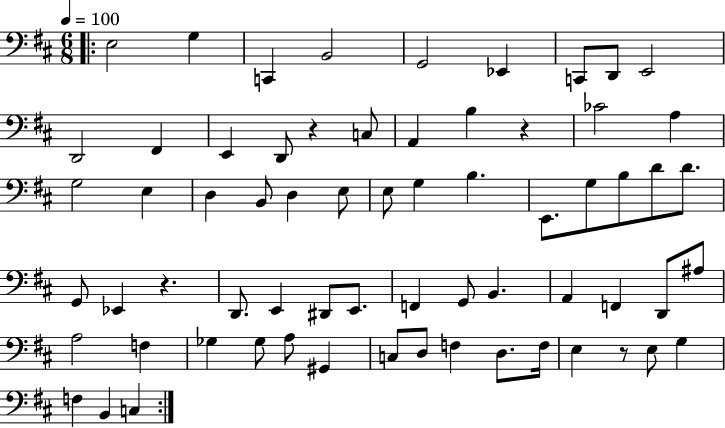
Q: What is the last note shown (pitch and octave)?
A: C3